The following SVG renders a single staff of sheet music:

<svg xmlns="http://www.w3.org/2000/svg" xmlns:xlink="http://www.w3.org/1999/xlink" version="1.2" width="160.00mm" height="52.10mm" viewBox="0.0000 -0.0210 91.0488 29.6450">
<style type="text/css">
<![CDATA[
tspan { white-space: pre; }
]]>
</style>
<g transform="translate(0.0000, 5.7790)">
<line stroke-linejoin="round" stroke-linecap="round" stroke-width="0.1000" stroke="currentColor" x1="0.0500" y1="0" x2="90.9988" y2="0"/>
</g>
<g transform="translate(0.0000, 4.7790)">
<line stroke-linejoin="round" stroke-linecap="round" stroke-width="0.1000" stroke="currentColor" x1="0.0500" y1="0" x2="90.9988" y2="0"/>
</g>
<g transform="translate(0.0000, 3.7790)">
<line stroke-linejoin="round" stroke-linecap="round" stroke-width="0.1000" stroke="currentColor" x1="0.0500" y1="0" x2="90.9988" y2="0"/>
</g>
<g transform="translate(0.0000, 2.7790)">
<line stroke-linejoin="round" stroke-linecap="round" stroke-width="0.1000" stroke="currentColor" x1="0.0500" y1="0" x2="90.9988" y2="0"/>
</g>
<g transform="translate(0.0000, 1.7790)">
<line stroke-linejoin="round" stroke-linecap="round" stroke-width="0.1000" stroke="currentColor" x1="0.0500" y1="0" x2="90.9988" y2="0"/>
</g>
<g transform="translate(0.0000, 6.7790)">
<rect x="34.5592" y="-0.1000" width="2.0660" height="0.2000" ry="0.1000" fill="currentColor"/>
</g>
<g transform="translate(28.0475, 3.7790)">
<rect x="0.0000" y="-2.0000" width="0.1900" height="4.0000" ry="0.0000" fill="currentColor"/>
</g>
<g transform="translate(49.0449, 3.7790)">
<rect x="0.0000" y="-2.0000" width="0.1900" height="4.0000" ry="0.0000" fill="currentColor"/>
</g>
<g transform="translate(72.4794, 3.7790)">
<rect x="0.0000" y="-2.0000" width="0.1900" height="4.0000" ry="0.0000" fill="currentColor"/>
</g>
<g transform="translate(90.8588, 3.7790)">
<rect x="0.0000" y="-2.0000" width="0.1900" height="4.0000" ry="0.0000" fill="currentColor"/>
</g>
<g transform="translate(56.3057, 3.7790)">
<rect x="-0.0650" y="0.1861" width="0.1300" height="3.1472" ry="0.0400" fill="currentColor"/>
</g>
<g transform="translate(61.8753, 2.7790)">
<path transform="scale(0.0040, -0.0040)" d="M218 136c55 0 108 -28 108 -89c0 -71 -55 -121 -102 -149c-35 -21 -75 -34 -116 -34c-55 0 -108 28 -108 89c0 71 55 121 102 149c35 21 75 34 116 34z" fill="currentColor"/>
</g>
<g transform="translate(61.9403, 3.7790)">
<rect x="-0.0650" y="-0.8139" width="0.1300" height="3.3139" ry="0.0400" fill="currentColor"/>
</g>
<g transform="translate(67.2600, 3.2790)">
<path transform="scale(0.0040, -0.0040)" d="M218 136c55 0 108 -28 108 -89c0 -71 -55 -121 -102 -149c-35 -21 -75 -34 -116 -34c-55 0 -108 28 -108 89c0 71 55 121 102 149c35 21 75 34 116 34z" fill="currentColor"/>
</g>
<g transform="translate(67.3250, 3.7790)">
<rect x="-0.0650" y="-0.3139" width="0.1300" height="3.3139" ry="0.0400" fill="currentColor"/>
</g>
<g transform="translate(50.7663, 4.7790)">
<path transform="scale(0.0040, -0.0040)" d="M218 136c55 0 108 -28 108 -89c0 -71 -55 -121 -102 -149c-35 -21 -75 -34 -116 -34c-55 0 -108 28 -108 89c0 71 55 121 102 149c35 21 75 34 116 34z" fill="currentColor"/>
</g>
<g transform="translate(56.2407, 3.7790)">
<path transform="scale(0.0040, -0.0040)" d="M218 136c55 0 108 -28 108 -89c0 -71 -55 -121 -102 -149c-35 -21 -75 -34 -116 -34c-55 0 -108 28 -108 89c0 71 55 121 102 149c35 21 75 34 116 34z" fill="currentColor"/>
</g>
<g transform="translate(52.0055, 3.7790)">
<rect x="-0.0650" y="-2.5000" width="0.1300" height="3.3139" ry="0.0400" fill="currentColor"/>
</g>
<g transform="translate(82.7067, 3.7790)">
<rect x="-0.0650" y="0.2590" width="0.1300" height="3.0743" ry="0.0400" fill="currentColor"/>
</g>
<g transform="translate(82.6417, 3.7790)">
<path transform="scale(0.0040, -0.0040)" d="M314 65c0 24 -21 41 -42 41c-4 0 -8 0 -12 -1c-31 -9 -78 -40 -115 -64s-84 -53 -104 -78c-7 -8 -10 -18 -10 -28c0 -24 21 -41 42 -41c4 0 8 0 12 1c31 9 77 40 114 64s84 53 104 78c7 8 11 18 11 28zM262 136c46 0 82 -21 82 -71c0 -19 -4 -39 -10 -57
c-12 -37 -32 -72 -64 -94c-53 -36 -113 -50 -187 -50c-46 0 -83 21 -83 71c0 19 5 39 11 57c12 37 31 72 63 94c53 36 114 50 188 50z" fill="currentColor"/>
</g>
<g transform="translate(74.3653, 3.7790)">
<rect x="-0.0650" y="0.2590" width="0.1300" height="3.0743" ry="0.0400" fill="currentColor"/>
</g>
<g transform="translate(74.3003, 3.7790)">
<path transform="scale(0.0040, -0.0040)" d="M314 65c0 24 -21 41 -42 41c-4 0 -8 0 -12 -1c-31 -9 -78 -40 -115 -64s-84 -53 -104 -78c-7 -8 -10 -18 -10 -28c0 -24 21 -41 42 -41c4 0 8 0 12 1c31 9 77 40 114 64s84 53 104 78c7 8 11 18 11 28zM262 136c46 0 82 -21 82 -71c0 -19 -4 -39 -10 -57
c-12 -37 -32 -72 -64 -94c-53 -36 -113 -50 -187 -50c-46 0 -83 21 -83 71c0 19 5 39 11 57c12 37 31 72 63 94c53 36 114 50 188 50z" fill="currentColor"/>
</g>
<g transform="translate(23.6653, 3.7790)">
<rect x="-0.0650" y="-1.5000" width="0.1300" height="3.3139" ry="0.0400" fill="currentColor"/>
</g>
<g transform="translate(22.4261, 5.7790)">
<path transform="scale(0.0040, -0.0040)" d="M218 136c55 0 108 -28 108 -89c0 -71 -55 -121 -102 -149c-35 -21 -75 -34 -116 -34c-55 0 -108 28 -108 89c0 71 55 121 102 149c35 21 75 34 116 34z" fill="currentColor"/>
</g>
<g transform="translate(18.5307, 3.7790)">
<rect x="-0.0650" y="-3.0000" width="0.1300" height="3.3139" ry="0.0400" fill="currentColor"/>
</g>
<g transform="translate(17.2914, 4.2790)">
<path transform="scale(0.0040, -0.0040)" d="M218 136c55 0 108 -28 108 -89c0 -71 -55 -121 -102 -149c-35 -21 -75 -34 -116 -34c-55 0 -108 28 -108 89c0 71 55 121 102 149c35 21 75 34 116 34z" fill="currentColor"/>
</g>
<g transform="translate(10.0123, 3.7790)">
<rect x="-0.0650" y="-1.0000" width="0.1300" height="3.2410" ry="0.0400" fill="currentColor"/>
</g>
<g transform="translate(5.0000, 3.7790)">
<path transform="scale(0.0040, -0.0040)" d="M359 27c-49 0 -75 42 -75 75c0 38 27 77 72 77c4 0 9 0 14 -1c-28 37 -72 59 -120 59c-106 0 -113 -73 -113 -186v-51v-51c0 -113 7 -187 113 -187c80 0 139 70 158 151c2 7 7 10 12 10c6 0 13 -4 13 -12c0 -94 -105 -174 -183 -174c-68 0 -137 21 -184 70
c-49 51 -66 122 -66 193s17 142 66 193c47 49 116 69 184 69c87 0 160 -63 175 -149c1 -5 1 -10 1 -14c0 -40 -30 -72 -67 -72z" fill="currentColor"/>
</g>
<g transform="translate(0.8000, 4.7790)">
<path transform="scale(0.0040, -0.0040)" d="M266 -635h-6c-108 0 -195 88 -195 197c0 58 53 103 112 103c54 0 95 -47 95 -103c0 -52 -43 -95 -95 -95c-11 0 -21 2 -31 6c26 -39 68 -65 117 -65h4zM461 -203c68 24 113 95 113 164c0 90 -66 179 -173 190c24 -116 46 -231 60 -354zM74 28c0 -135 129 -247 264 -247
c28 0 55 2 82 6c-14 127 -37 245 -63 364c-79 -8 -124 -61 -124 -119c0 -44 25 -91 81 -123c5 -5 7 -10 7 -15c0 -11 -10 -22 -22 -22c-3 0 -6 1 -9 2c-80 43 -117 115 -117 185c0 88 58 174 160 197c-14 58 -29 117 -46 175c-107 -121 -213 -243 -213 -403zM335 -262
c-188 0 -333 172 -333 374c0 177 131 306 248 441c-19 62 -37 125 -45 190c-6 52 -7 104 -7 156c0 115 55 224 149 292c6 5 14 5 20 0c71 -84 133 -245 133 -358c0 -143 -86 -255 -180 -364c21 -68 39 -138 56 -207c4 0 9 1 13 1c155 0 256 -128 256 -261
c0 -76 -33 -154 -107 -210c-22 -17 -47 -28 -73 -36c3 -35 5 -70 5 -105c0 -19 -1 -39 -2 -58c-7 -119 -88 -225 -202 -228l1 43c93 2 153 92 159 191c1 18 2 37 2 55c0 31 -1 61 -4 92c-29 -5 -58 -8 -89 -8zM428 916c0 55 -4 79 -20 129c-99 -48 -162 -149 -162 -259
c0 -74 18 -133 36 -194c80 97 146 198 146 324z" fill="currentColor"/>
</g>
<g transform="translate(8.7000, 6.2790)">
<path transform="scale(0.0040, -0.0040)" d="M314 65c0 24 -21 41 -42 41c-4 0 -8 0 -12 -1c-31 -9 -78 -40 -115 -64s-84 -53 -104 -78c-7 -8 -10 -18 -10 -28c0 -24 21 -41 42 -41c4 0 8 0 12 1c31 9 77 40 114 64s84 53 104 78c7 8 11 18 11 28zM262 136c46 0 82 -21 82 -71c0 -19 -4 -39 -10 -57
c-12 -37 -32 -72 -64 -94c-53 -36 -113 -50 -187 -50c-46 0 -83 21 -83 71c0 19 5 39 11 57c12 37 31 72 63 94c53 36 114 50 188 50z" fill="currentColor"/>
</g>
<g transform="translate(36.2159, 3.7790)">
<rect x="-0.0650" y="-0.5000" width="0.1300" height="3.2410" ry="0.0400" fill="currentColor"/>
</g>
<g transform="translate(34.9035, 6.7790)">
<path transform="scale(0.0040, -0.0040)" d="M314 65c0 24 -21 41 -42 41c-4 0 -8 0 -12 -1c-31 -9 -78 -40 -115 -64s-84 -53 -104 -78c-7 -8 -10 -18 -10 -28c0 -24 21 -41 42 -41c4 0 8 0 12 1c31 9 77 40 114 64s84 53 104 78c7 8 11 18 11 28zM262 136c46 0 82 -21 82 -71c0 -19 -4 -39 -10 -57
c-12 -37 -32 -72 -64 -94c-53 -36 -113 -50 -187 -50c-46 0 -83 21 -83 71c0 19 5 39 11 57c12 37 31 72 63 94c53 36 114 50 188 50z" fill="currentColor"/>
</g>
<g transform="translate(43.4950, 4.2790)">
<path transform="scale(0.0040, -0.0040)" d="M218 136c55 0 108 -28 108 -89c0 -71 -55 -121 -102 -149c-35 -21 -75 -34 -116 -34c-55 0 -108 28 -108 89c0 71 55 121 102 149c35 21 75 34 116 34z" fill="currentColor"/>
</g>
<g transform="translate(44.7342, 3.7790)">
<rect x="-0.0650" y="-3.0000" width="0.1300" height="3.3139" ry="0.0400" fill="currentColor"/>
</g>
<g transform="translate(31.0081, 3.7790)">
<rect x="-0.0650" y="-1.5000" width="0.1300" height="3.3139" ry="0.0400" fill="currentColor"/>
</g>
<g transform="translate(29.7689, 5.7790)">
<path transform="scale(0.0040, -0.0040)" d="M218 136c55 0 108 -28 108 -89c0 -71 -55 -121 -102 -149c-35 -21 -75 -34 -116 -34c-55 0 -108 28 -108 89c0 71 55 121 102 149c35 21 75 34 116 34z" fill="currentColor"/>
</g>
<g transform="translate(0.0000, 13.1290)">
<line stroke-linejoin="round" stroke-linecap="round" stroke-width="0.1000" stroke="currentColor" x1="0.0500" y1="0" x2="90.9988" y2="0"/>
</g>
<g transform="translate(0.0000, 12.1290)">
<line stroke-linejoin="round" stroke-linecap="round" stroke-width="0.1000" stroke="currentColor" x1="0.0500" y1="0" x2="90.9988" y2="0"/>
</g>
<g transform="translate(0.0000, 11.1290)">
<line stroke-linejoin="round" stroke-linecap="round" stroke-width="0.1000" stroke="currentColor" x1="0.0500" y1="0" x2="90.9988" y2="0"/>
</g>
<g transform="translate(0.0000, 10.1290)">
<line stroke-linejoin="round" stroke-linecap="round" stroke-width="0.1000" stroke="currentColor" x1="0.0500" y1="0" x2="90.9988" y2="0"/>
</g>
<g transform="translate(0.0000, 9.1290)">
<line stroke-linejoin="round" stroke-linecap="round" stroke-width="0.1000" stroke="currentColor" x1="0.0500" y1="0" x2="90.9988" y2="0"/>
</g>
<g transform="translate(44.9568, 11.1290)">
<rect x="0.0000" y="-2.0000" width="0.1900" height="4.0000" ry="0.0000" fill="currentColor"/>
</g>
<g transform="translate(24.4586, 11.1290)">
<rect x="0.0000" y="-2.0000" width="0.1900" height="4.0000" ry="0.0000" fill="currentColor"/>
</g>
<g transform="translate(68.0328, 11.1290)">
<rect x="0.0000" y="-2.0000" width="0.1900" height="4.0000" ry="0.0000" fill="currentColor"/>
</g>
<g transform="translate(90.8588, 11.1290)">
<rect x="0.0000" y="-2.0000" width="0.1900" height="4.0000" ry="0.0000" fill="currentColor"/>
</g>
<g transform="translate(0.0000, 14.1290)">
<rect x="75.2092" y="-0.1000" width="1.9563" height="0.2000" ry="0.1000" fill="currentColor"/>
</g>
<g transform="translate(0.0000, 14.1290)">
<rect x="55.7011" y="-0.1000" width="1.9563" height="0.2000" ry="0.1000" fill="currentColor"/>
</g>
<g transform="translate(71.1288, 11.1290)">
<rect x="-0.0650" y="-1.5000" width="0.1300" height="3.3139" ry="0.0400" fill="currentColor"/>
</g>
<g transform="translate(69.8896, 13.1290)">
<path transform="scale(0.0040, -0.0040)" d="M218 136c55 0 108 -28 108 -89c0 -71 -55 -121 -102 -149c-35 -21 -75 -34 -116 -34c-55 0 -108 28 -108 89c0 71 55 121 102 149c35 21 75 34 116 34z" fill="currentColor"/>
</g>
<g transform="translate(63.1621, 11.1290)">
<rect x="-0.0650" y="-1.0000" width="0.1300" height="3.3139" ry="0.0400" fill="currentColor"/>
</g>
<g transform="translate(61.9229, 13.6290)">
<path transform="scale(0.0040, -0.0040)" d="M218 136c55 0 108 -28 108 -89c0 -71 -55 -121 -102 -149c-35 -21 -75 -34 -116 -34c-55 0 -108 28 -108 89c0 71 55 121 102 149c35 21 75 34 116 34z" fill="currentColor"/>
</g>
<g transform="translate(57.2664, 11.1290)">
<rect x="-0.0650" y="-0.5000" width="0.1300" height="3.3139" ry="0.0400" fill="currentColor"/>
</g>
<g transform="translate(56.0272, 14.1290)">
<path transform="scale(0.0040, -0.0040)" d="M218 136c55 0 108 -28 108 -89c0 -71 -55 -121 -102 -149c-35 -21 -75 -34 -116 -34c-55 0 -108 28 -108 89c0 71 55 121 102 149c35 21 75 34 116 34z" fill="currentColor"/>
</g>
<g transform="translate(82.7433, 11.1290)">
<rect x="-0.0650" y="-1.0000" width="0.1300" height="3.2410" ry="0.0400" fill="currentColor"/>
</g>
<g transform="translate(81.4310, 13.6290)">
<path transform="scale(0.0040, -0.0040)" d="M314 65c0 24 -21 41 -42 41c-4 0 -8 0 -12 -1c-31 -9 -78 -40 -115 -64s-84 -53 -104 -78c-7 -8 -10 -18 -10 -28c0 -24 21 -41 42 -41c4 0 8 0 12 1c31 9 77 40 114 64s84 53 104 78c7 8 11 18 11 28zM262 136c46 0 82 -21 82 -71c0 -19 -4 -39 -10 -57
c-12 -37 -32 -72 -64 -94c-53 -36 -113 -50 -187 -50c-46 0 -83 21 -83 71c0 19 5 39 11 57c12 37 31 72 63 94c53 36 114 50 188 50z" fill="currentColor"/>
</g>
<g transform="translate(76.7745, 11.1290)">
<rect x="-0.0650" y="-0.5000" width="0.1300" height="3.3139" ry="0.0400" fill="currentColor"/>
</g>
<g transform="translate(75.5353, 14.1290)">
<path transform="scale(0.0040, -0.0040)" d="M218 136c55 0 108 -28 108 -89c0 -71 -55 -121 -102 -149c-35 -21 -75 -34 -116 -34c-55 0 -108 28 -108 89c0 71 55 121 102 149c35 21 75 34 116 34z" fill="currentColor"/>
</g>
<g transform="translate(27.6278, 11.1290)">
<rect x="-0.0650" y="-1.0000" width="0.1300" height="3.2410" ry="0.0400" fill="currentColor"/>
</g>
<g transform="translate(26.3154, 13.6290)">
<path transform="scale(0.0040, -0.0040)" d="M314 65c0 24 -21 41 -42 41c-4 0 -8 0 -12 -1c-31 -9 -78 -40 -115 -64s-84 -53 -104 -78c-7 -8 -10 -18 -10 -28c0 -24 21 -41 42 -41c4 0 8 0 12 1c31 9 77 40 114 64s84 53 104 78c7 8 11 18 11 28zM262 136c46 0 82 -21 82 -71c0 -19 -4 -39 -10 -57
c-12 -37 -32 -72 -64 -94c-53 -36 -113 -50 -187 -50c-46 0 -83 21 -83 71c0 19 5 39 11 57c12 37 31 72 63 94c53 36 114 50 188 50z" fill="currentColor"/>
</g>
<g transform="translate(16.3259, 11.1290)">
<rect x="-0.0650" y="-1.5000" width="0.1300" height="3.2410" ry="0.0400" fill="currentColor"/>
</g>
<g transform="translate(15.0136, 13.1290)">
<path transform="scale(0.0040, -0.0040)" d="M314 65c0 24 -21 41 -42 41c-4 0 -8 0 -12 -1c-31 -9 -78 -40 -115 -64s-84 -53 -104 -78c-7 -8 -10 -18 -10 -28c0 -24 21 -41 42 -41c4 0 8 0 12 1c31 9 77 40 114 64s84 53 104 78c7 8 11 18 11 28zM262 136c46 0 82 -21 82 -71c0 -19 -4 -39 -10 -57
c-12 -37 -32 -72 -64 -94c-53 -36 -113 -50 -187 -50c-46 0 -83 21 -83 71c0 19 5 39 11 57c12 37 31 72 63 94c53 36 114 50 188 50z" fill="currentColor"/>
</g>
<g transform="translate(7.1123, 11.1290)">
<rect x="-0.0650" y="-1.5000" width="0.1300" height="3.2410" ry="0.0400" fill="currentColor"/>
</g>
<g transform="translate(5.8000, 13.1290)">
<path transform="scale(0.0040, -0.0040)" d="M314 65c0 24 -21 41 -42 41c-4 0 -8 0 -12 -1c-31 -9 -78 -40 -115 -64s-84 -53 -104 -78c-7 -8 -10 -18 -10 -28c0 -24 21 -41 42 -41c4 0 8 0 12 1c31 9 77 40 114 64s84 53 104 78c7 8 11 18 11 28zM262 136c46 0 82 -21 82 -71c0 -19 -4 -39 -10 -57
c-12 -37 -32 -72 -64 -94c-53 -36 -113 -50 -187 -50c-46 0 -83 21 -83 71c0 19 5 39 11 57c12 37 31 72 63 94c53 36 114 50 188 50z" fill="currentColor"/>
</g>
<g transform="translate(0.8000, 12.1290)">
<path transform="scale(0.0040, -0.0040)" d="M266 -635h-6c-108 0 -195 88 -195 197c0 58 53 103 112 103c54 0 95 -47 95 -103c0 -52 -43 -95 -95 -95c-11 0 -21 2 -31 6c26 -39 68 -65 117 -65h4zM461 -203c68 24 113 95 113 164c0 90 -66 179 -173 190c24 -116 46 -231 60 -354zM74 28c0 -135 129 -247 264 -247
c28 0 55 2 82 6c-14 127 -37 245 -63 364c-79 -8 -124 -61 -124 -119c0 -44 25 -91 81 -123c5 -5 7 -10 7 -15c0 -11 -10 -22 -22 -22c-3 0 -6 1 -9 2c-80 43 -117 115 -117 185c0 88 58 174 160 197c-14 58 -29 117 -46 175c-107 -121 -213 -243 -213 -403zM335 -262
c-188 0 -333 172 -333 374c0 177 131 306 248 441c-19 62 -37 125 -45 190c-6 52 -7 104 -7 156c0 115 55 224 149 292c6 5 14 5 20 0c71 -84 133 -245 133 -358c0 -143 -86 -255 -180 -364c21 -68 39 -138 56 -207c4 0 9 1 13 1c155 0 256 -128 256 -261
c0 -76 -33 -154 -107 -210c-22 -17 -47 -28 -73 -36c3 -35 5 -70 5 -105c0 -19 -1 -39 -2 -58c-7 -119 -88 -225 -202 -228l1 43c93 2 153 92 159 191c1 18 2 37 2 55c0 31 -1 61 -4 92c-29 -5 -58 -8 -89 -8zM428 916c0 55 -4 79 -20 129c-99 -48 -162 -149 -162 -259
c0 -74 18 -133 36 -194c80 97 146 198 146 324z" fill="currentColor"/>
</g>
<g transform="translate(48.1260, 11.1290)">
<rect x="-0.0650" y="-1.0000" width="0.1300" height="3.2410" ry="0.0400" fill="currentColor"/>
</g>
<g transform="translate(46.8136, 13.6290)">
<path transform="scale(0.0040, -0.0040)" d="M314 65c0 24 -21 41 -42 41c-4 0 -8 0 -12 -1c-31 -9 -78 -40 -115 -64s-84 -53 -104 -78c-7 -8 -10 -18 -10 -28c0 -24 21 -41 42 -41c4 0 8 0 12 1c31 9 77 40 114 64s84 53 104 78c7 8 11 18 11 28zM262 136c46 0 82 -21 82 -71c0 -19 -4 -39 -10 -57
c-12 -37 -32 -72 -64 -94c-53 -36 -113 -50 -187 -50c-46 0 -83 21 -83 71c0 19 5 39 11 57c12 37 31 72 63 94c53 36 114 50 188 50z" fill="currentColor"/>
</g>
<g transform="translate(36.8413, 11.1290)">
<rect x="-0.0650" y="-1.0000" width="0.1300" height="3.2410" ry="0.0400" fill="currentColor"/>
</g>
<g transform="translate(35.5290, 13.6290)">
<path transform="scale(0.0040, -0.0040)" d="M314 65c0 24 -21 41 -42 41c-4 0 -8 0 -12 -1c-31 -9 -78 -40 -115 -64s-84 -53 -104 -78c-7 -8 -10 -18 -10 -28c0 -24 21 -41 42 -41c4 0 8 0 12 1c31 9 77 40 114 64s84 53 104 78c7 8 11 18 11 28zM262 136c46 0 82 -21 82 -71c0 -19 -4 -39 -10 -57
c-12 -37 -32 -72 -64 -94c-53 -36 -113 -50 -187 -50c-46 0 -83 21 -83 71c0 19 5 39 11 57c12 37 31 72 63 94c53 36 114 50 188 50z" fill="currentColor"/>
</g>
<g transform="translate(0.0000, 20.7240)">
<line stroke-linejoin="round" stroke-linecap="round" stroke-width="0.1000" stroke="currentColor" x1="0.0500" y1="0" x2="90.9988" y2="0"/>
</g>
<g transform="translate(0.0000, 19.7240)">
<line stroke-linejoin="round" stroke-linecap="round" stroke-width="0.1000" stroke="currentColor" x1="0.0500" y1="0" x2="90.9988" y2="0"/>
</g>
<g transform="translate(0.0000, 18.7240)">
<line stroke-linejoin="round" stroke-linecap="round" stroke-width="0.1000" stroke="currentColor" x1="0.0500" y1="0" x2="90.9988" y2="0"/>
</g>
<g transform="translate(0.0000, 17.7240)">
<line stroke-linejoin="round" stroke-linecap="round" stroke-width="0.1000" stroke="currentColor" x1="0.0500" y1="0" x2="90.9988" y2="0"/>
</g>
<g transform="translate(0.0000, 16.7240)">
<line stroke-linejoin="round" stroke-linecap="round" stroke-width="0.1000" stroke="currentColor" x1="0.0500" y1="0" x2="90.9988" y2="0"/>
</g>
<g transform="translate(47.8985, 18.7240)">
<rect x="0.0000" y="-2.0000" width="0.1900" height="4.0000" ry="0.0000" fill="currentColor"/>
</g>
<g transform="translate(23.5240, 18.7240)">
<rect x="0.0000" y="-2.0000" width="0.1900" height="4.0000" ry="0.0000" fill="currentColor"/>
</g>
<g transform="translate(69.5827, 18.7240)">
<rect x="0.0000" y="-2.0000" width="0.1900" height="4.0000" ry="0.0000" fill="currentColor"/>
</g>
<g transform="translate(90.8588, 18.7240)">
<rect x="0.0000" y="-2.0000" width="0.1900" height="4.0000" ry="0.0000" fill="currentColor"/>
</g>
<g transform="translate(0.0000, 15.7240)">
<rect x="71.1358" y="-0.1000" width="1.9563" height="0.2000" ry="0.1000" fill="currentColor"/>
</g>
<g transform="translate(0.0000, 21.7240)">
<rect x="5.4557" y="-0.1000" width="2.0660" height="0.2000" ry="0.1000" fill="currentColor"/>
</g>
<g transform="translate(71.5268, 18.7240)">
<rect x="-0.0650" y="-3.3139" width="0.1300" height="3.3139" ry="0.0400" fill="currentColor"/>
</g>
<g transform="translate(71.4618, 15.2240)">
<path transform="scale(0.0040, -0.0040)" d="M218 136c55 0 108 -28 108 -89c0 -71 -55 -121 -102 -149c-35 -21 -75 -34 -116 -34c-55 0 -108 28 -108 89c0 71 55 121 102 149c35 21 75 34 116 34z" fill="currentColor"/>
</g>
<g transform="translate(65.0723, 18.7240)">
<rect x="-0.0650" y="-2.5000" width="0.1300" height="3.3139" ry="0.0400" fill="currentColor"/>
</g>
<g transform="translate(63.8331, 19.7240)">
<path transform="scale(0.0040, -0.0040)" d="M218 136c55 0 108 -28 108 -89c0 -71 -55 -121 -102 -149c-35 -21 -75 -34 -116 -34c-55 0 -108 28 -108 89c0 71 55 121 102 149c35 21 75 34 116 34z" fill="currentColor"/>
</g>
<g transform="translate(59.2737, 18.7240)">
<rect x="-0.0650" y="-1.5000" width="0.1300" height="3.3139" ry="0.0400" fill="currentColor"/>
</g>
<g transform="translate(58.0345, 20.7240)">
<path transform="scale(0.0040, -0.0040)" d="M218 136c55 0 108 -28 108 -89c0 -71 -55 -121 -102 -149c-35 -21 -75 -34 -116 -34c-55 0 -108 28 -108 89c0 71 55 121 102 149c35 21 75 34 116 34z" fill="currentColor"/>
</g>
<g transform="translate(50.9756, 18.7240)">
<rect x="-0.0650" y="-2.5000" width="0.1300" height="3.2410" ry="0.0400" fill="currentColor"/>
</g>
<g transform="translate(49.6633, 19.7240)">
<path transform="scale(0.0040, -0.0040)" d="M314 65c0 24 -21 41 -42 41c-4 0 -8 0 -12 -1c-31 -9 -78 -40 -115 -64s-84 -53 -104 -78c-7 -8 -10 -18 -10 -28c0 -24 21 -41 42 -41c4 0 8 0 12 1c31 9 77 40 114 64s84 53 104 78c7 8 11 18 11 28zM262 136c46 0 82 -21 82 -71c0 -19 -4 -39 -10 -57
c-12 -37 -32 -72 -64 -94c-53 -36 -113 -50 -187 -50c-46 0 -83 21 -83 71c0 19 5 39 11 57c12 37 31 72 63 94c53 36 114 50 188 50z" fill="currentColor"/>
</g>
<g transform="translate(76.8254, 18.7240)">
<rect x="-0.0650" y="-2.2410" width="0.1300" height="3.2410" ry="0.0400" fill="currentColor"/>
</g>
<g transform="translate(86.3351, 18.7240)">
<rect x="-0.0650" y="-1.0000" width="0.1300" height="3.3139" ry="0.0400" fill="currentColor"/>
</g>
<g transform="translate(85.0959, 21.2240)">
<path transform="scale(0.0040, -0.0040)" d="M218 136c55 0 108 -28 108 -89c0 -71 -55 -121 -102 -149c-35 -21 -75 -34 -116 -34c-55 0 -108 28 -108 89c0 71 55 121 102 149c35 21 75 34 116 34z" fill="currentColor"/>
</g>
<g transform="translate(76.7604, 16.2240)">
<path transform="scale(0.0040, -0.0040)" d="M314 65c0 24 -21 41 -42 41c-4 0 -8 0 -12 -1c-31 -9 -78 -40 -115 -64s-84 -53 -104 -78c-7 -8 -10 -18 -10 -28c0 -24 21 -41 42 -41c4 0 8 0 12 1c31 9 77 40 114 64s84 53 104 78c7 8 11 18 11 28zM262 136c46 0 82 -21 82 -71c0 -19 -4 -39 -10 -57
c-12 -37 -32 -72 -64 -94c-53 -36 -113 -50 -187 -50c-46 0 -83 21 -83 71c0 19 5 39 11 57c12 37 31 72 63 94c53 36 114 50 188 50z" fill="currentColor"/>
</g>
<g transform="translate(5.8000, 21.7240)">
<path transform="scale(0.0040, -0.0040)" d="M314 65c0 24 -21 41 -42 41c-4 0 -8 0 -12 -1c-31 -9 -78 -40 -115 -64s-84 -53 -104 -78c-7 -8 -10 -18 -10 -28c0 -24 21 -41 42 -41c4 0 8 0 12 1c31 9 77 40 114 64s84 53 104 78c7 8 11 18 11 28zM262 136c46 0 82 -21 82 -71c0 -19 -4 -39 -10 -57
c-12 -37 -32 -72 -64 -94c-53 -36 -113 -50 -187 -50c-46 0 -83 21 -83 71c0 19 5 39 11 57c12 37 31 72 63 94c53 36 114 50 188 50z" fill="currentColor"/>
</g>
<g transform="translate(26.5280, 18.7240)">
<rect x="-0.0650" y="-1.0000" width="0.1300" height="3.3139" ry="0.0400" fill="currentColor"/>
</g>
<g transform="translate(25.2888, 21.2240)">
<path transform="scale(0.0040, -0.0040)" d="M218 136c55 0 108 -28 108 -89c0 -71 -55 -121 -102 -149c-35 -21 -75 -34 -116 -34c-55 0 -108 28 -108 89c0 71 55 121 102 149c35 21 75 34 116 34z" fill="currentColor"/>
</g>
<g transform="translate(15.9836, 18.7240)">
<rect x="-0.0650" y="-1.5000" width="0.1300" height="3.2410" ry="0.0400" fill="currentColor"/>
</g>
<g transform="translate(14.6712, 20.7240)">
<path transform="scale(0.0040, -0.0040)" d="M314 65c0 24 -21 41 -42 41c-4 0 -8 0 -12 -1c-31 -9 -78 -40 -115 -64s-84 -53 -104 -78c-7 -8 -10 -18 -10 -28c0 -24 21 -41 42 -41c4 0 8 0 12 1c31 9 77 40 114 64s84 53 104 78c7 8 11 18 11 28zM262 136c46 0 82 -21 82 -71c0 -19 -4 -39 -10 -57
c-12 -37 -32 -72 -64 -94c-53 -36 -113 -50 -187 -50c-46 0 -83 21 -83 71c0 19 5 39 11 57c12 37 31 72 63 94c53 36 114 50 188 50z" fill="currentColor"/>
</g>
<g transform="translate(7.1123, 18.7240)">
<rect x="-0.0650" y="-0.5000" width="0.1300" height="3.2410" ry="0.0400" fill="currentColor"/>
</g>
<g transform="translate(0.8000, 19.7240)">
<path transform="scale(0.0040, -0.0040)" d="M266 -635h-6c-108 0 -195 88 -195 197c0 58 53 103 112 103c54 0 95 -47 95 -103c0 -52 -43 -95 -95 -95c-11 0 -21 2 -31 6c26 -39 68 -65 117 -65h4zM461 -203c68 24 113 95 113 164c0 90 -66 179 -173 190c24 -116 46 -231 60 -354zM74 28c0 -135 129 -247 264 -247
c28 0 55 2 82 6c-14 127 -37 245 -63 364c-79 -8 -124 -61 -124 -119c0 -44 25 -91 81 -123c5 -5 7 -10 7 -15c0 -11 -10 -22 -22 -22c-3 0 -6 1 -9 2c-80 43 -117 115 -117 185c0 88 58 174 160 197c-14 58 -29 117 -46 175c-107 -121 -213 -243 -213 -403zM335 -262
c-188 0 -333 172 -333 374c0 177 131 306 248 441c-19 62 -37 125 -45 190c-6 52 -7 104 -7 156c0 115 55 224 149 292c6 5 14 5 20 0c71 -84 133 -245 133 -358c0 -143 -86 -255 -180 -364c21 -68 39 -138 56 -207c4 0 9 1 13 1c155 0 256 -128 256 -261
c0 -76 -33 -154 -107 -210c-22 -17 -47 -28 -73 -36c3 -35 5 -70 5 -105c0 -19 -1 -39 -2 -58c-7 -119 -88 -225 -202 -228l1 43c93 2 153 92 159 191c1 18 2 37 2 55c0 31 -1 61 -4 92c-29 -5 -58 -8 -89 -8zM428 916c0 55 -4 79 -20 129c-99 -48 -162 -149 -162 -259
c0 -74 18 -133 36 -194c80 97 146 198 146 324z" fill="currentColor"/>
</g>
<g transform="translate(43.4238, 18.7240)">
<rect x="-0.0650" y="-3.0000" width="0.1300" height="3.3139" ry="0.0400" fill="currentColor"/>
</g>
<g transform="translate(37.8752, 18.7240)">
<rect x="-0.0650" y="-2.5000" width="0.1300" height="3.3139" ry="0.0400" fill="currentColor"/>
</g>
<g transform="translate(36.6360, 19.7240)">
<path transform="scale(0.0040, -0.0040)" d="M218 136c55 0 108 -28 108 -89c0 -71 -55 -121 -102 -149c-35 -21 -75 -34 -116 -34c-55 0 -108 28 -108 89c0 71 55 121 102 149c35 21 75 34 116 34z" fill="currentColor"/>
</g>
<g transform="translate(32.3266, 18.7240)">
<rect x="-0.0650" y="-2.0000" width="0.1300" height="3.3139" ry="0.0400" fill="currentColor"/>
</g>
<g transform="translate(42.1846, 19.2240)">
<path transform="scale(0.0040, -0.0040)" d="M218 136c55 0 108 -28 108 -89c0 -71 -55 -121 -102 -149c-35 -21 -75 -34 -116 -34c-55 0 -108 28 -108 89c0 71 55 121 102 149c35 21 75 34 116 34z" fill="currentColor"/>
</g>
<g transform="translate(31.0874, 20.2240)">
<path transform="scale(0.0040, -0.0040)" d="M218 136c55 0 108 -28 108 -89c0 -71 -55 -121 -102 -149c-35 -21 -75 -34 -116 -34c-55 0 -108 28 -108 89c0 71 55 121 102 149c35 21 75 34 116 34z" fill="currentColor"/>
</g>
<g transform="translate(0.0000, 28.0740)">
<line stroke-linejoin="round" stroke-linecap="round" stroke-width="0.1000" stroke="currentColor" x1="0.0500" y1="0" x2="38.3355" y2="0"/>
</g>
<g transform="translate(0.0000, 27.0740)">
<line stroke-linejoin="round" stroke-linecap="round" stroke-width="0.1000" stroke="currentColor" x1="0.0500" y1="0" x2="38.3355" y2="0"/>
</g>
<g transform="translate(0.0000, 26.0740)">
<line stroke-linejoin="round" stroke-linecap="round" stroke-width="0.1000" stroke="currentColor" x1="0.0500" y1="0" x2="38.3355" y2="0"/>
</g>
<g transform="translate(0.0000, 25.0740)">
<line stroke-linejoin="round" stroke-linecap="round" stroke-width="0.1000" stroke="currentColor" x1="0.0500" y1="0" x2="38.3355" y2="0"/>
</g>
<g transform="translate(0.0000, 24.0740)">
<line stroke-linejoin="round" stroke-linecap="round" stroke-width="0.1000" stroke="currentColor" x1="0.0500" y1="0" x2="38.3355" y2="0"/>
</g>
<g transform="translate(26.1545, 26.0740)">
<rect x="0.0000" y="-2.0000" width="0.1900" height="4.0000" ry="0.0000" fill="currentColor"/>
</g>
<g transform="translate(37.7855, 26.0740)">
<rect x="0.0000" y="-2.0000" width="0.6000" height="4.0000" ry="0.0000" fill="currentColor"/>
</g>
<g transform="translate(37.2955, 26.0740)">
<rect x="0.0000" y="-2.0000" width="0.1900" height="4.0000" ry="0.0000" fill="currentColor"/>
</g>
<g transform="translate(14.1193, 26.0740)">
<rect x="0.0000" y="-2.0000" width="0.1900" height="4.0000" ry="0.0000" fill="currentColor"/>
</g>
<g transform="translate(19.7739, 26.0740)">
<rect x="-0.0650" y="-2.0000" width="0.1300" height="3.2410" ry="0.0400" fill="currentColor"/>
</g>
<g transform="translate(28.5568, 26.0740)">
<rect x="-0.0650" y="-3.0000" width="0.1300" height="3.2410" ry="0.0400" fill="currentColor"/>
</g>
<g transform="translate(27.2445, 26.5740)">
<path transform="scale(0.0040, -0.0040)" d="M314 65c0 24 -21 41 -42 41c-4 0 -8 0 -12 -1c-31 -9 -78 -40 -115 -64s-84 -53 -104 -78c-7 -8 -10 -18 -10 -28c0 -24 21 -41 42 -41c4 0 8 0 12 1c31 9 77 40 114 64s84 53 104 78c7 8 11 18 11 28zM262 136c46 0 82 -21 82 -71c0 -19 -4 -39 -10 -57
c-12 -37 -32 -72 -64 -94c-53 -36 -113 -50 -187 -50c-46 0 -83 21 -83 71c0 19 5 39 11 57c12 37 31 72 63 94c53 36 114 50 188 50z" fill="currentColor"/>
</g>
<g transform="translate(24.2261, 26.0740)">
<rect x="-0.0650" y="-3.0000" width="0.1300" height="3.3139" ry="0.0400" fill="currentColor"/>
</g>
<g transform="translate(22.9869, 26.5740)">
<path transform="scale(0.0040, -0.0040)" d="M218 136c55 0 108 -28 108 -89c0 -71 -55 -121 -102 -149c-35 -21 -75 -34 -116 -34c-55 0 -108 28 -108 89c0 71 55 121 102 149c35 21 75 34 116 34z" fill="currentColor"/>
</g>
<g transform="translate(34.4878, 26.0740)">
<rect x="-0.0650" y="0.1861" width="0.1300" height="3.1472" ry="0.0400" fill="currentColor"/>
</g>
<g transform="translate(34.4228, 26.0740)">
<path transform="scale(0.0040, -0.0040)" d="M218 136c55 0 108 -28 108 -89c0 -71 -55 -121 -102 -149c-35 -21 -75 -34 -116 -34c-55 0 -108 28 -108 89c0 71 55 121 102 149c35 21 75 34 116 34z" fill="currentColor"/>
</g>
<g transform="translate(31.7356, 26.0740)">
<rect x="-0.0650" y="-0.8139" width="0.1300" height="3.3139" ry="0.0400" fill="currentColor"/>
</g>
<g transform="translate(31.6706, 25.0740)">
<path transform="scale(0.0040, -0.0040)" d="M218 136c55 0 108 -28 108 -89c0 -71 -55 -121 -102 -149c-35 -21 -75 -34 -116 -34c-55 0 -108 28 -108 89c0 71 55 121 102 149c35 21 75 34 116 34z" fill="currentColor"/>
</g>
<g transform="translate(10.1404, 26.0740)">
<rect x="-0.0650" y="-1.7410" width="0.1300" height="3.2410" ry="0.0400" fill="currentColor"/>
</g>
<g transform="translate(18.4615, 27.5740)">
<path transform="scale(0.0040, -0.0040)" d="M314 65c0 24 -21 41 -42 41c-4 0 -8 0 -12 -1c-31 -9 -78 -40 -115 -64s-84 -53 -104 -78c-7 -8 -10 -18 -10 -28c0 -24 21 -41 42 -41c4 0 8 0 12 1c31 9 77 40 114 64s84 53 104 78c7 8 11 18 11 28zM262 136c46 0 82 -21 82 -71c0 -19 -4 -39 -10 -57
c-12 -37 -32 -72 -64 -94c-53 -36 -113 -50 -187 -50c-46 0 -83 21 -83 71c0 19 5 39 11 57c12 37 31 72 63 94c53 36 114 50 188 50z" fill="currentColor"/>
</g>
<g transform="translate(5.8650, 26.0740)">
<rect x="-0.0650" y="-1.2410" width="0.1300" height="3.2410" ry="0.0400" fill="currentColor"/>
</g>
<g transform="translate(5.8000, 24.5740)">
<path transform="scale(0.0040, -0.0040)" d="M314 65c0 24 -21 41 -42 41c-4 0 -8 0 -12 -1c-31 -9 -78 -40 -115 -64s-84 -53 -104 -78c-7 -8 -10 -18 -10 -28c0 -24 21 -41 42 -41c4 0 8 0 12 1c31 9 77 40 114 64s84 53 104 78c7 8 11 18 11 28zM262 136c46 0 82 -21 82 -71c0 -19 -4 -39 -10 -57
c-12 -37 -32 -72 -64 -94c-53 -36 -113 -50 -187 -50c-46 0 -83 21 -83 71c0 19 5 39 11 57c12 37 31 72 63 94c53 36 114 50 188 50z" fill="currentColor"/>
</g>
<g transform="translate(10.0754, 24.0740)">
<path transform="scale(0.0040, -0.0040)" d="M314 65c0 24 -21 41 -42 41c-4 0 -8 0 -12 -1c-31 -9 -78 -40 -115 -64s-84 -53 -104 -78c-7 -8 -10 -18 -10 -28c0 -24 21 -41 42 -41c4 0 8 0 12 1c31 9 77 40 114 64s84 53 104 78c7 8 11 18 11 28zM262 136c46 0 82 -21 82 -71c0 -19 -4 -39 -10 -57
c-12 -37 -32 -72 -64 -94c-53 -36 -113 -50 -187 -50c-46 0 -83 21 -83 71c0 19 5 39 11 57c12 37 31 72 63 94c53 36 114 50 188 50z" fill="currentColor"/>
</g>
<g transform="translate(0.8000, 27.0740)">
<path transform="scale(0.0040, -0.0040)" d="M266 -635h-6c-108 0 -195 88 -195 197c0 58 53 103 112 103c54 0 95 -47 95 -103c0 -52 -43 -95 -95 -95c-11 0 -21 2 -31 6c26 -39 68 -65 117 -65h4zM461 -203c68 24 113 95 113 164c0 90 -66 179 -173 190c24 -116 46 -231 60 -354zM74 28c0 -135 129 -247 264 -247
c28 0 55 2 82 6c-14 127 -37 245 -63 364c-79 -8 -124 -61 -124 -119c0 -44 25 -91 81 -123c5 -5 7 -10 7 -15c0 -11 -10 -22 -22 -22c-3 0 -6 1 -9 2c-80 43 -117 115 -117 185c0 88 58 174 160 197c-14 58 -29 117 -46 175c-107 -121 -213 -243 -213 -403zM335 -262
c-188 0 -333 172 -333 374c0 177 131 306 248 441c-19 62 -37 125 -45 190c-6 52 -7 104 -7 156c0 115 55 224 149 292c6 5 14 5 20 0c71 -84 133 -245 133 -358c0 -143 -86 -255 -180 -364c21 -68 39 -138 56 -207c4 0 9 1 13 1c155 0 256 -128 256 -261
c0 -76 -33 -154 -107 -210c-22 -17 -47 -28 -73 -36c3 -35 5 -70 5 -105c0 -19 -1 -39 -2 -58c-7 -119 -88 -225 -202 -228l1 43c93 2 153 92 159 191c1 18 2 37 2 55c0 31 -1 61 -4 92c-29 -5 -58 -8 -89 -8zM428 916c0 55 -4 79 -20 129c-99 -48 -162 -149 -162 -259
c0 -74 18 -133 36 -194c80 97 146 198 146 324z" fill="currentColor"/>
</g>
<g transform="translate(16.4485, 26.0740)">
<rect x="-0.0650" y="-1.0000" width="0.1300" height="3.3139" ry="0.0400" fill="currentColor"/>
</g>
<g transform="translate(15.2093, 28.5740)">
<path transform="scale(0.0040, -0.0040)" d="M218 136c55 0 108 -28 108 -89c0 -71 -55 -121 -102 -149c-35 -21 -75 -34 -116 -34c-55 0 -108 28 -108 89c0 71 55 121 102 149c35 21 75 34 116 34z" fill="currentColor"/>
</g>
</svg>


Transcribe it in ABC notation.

X:1
T:
M:C
L:1/8
K:C
D4 A2 E2 | E2 C4 A2 | G2 B2 d2 c2 | B4 B4 |
E4 E4 | D4 D4 | D4 C2 D2 | E2 C2 D4 |
C4 E4 | D2 F2 G2 A2 | G4 E2 G2 | b2 g4 D2 |
e4 f4 | D2 F4 A2 | A4 d2 B2 |]